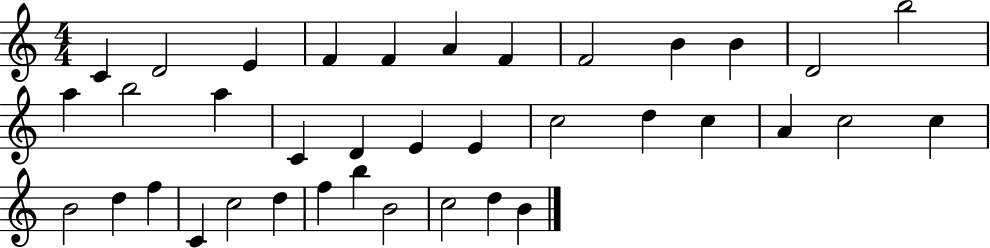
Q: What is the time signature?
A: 4/4